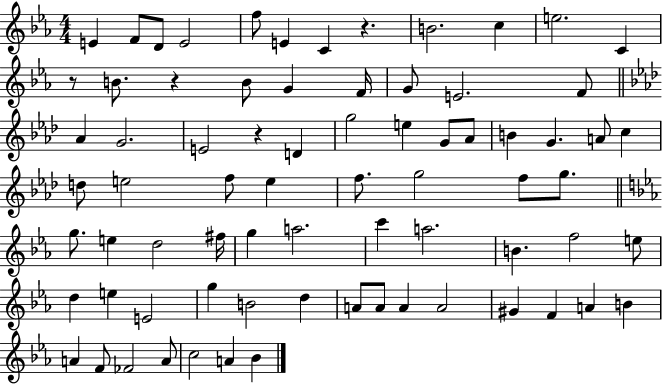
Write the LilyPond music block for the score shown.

{
  \clef treble
  \numericTimeSignature
  \time 4/4
  \key ees \major
  e'4 f'8 d'8 e'2 | f''8 e'4 c'4 r4. | b'2. c''4 | e''2. c'4 | \break r8 b'8. r4 b'8 g'4 f'16 | g'8 e'2. f'8 | \bar "||" \break \key aes \major aes'4 g'2. | e'2 r4 d'4 | g''2 e''4 g'8 aes'8 | b'4 g'4. a'8 c''4 | \break d''8 e''2 f''8 e''4 | f''8. g''2 f''8 g''8. | \bar "||" \break \key ees \major g''8. e''4 d''2 fis''16 | g''4 a''2. | c'''4 a''2. | b'4. f''2 e''8 | \break d''4 e''4 e'2 | g''4 b'2 d''4 | a'8 a'8 a'4 a'2 | gis'4 f'4 a'4 b'4 | \break a'4 f'8 fes'2 a'8 | c''2 a'4 bes'4 | \bar "|."
}